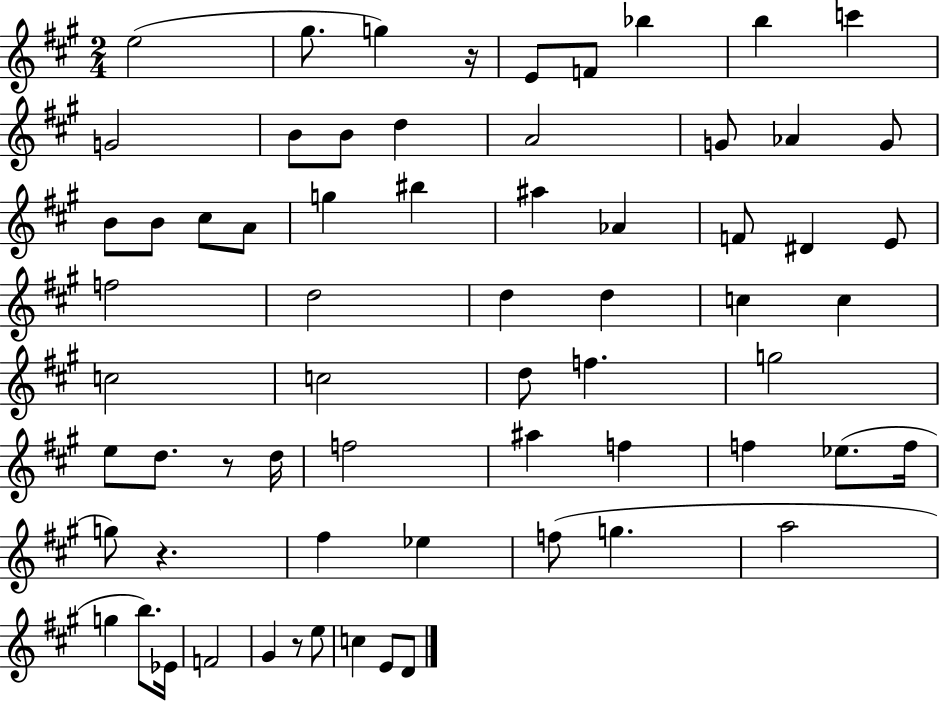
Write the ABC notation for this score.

X:1
T:
M:2/4
L:1/8
K:A
(e4 | g3/2 =g2) z/2 | E =F _b2 | b2 =c'2 |
=G4 | B B d2 | A4 | =G _A2 =G |
B B c A | =g2 ^b2 | ^a2 _A2 | =F ^D2 E |
=f4 | d4 | d2 d2 | =c2 =c2 |
=c4 | =c4 | d =f3 | =g4 |
e d3/2 z d/2 | =f4 | ^a2 =f2 | =f2 (_e3/2 =f/2 |
=g) z3 | f2 _e2 | (=f =g3 | a4 |
=g2 b3/2) _E/2 | =F4 | G2 z e | =c2 E D |]